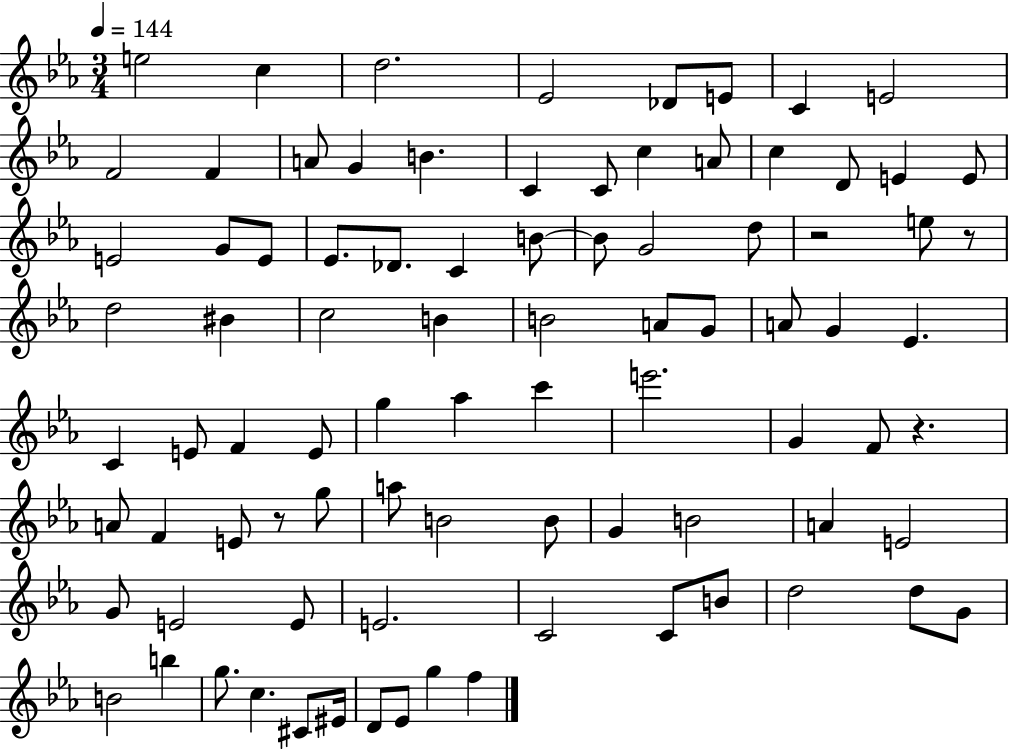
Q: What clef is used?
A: treble